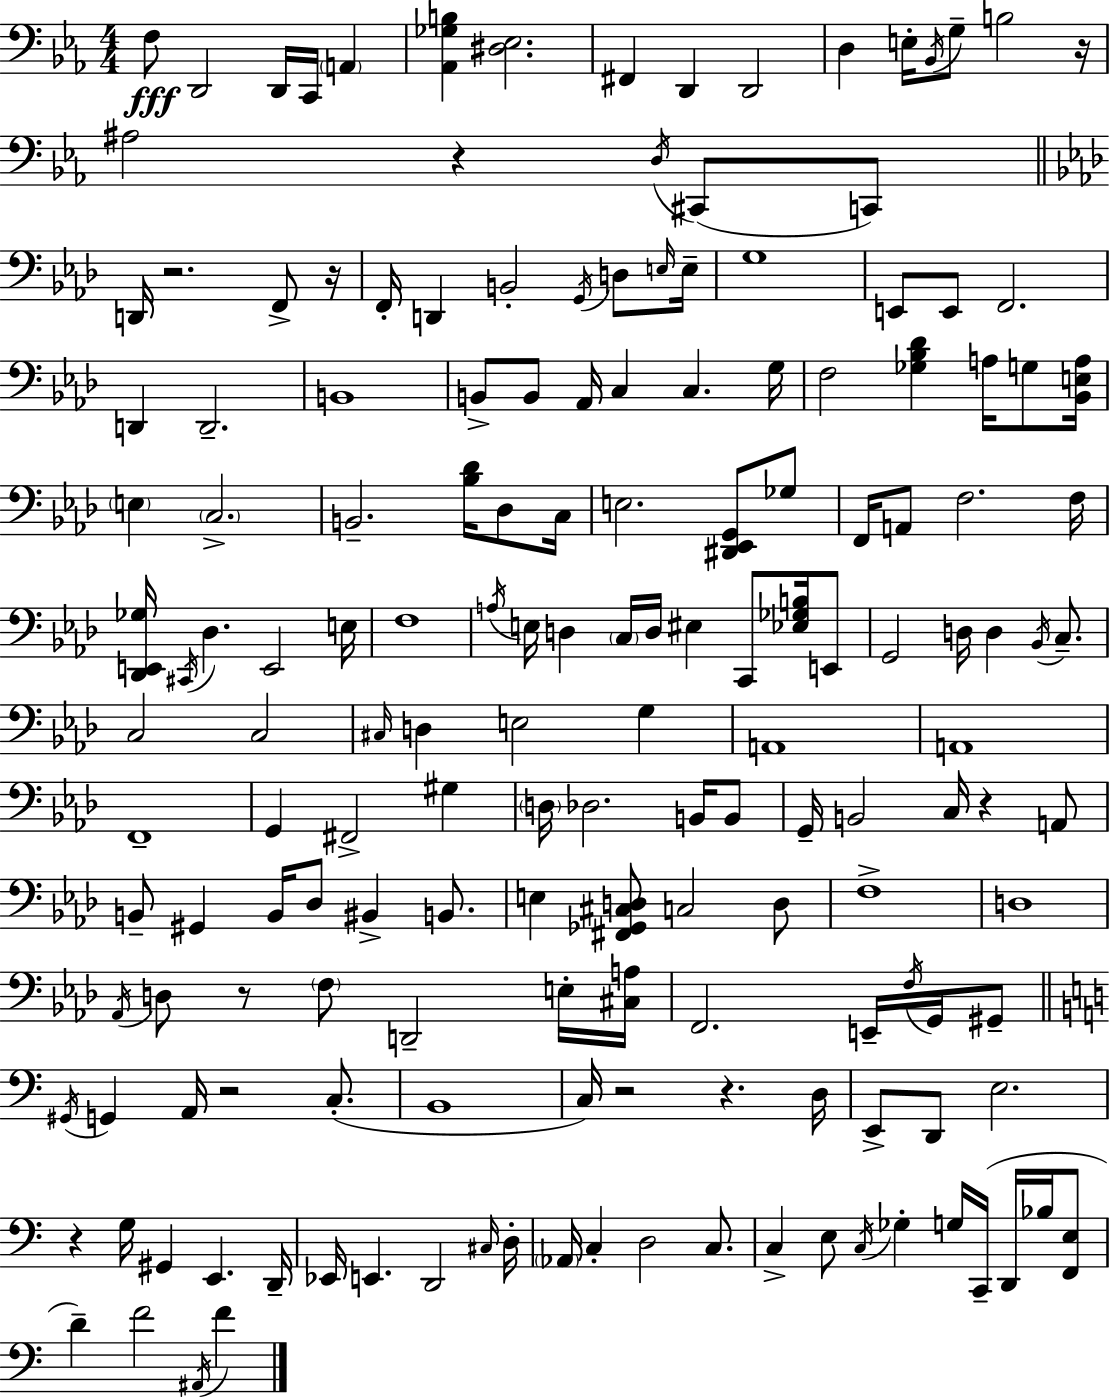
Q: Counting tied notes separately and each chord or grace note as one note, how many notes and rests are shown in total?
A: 168